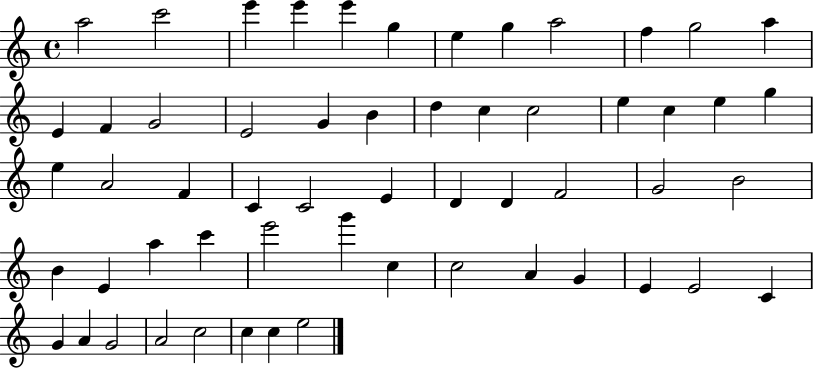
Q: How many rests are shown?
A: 0